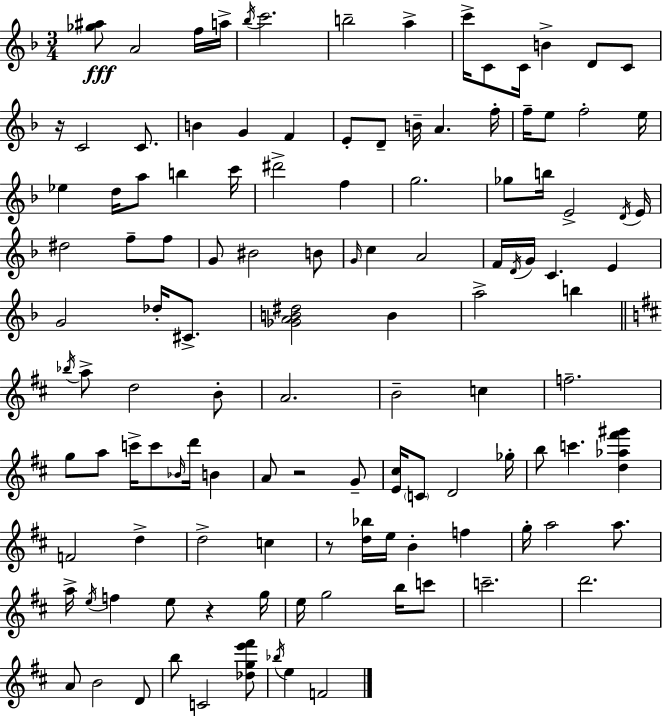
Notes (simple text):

[Gb5,A#5]/e A4/h F5/s A5/s {Bb5/s} C6/h. B5/h A5/q C6/s C4/e C4/s B4/q D4/e C4/e R/s C4/h C4/e. B4/q G4/q F4/q E4/e D4/e B4/s A4/q. F5/s F5/s E5/e F5/h E5/s Eb5/q D5/s A5/e B5/q C6/s D#6/h F5/q G5/h. Gb5/e B5/s E4/h {D4/s} E4/s D#5/h F5/e F5/e G4/e B#4/h B4/e {G4/s} C5/q A4/h F4/s {D4/s} G4/s C4/q. E4/q G4/h Db5/s C#4/e. [Gb4,A4,B4,D#5]/h B4/q A5/h B5/q {Bb5/s} A5/e D5/h B4/e A4/h. B4/h C5/q F5/h. G5/e A5/e C6/s C6/e {Bb4/s} D6/s B4/q A4/e R/h G4/e [E4,C#5]/s C4/e D4/h Gb5/s B5/e C6/q. [D5,Ab5,F#6,G#6]/q F4/h D5/q D5/h C5/q R/e [D5,Bb5]/s E5/s B4/q F5/q G5/s A5/h A5/e. A5/s {E5/s} F5/q E5/e R/q G5/s E5/s G5/h B5/s C6/e C6/h. D6/h. A4/e B4/h D4/e B5/e C4/h [Db5,G5,E6,F#6]/e {Bb5/s} E5/q F4/h